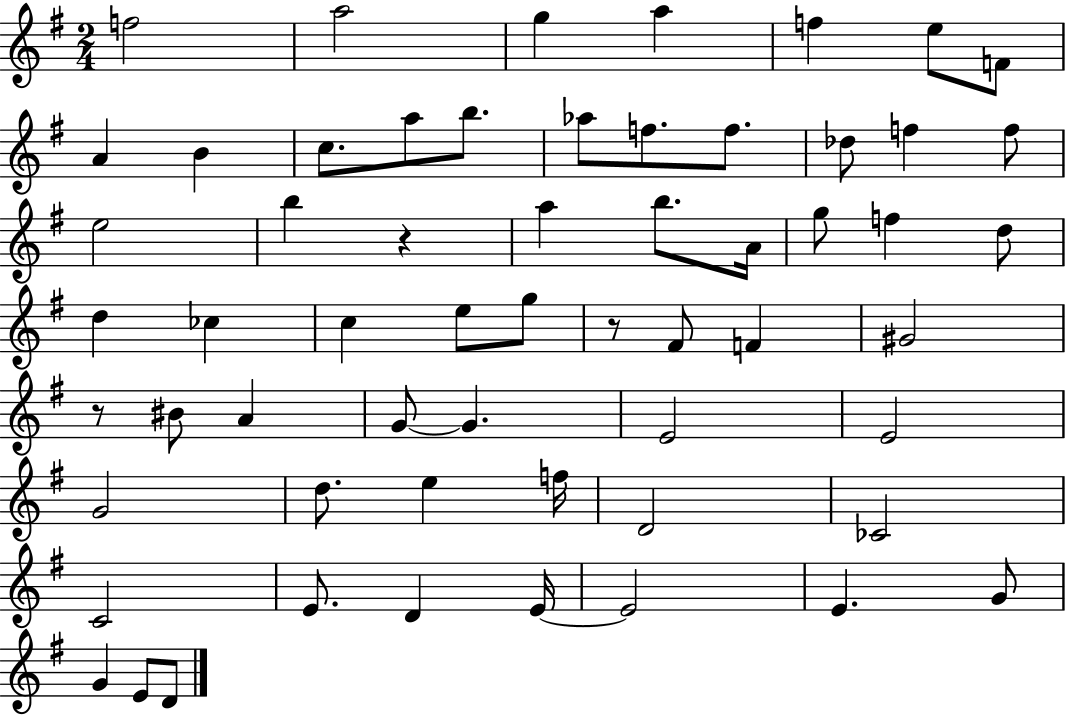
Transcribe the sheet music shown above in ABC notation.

X:1
T:
M:2/4
L:1/8
K:G
=f4 | a4 | g2 a2 | =f2 e =F |
A2 B2 | c3/2 a b3/2 | _a =f3/2 =f3/2 | _d =f2 =f |
e4 | b2 z2 | a2 b3/2 A/2 | g =f2 d |
d2 _c2 | c2 e g | z F =F2 | ^G4 |
z ^B A2 | G- G3 | E4 | E4 |
G4 | d3/2 e2 =f/2 | D4 | _C4 |
C4 | E3/2 D2 E/2- | E4 | E3 G |
G2 E D |]